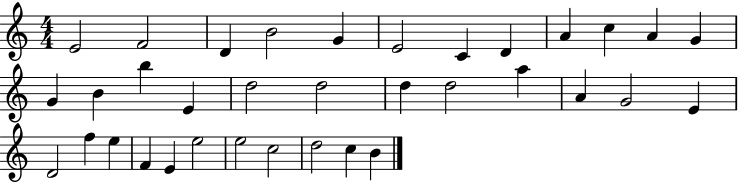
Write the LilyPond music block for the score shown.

{
  \clef treble
  \numericTimeSignature
  \time 4/4
  \key c \major
  e'2 f'2 | d'4 b'2 g'4 | e'2 c'4 d'4 | a'4 c''4 a'4 g'4 | \break g'4 b'4 b''4 e'4 | d''2 d''2 | d''4 d''2 a''4 | a'4 g'2 e'4 | \break d'2 f''4 e''4 | f'4 e'4 e''2 | e''2 c''2 | d''2 c''4 b'4 | \break \bar "|."
}